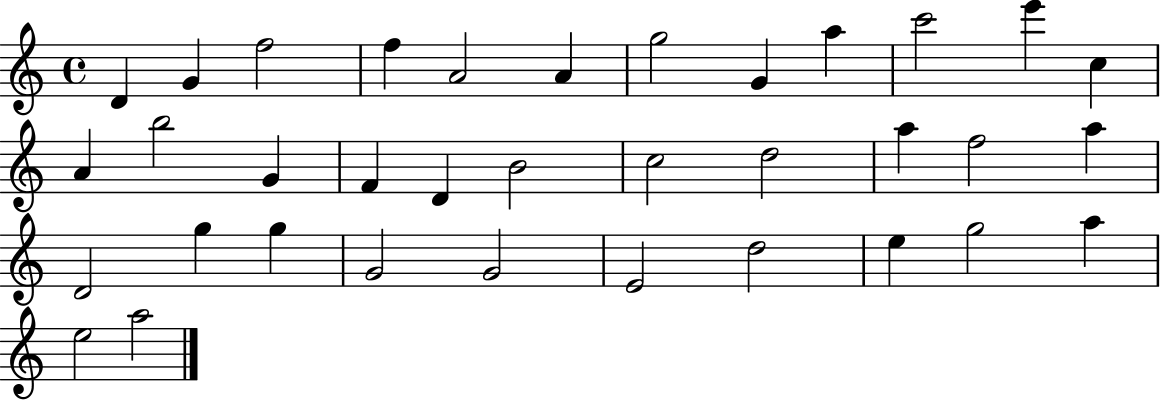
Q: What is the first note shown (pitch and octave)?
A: D4